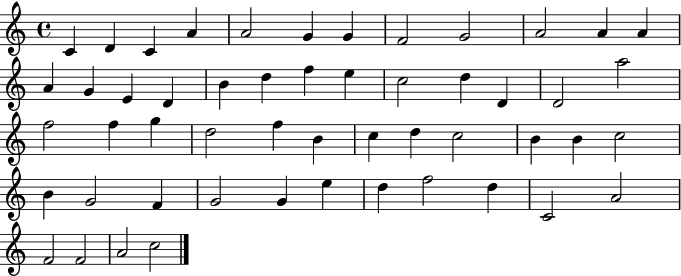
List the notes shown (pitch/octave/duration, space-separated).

C4/q D4/q C4/q A4/q A4/h G4/q G4/q F4/h G4/h A4/h A4/q A4/q A4/q G4/q E4/q D4/q B4/q D5/q F5/q E5/q C5/h D5/q D4/q D4/h A5/h F5/h F5/q G5/q D5/h F5/q B4/q C5/q D5/q C5/h B4/q B4/q C5/h B4/q G4/h F4/q G4/h G4/q E5/q D5/q F5/h D5/q C4/h A4/h F4/h F4/h A4/h C5/h